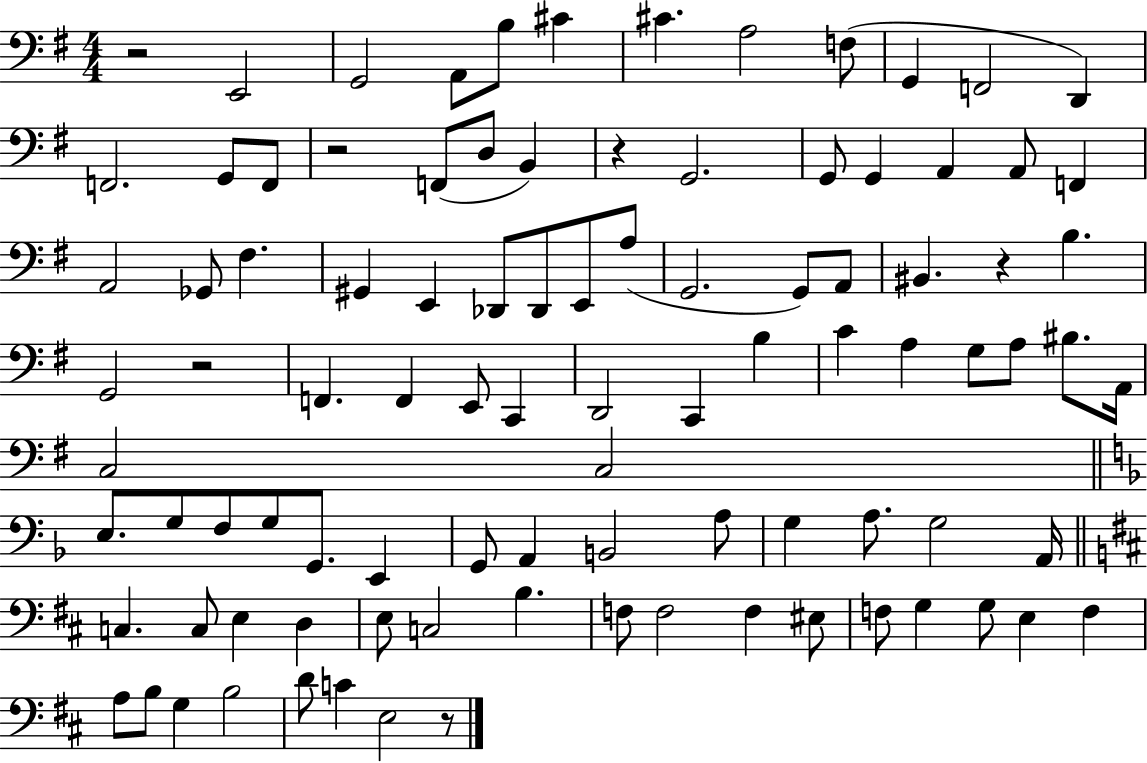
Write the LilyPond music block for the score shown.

{
  \clef bass
  \numericTimeSignature
  \time 4/4
  \key g \major
  r2 e,2 | g,2 a,8 b8 cis'4 | cis'4. a2 f8( | g,4 f,2 d,4) | \break f,2. g,8 f,8 | r2 f,8( d8 b,4) | r4 g,2. | g,8 g,4 a,4 a,8 f,4 | \break a,2 ges,8 fis4. | gis,4 e,4 des,8 des,8 e,8 a8( | g,2. g,8) a,8 | bis,4. r4 b4. | \break g,2 r2 | f,4. f,4 e,8 c,4 | d,2 c,4 b4 | c'4 a4 g8 a8 bis8. a,16 | \break c2 c2 | \bar "||" \break \key f \major e8. g8 f8 g8 g,8. e,4 | g,8 a,4 b,2 a8 | g4 a8. g2 a,16 | \bar "||" \break \key b \minor c4. c8 e4 d4 | e8 c2 b4. | f8 f2 f4 eis8 | f8 g4 g8 e4 f4 | \break a8 b8 g4 b2 | d'8 c'4 e2 r8 | \bar "|."
}